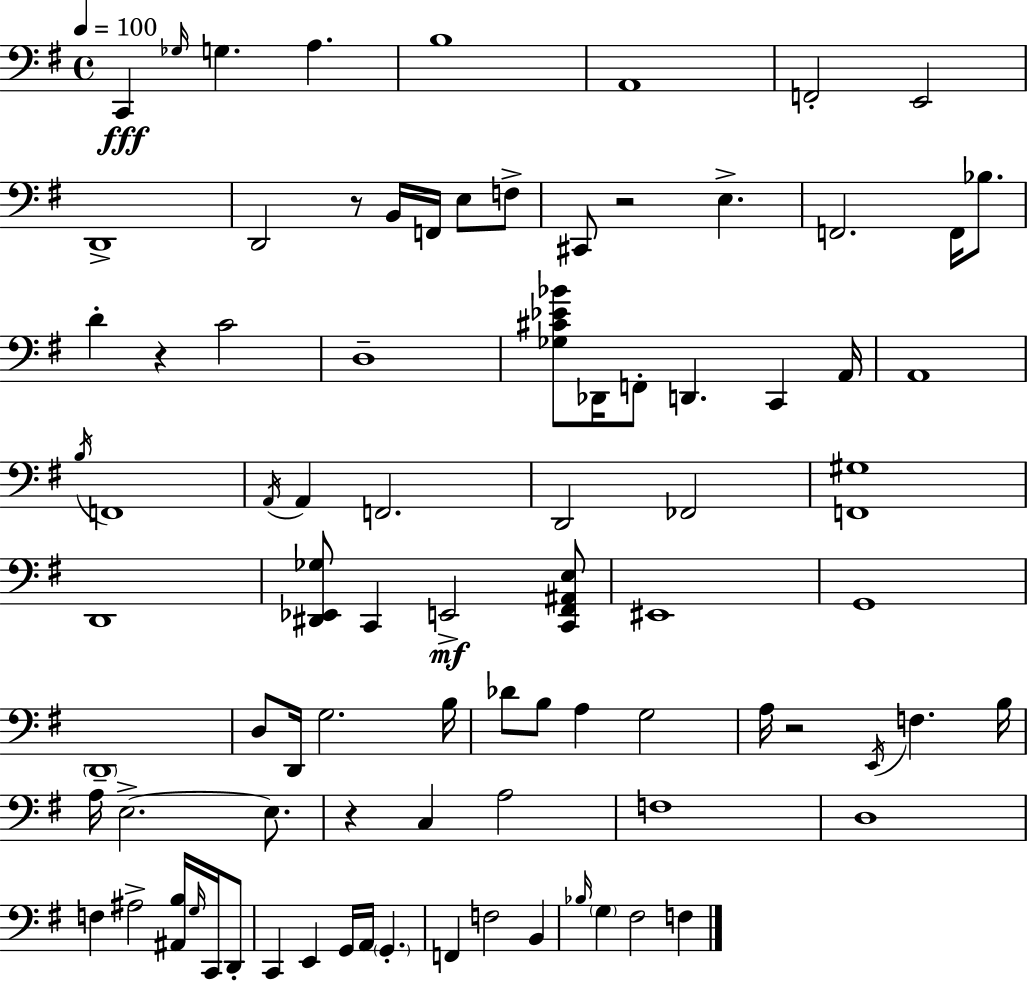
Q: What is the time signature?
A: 4/4